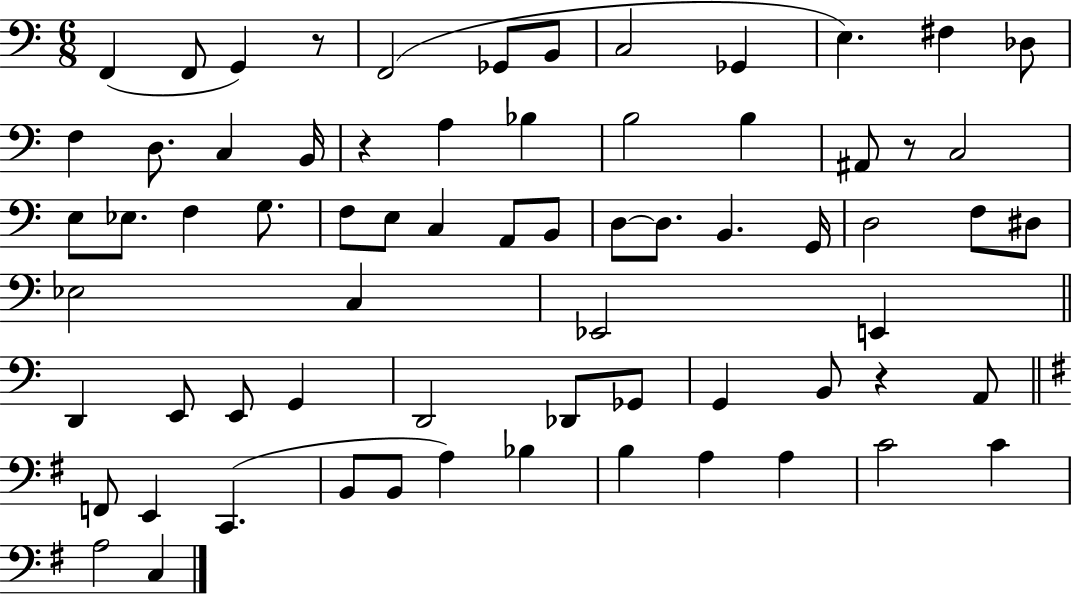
{
  \clef bass
  \numericTimeSignature
  \time 6/8
  \key c \major
  f,4( f,8 g,4) r8 | f,2( ges,8 b,8 | c2 ges,4 | e4.) fis4 des8 | \break f4 d8. c4 b,16 | r4 a4 bes4 | b2 b4 | ais,8 r8 c2 | \break e8 ees8. f4 g8. | f8 e8 c4 a,8 b,8 | d8~ d8. b,4. g,16 | d2 f8 dis8 | \break ees2 c4 | ees,2 e,4 | \bar "||" \break \key c \major d,4 e,8 e,8 g,4 | d,2 des,8 ges,8 | g,4 b,8 r4 a,8 | \bar "||" \break \key g \major f,8 e,4 c,4.( | b,8 b,8 a4) bes4 | b4 a4 a4 | c'2 c'4 | \break a2 c4 | \bar "|."
}